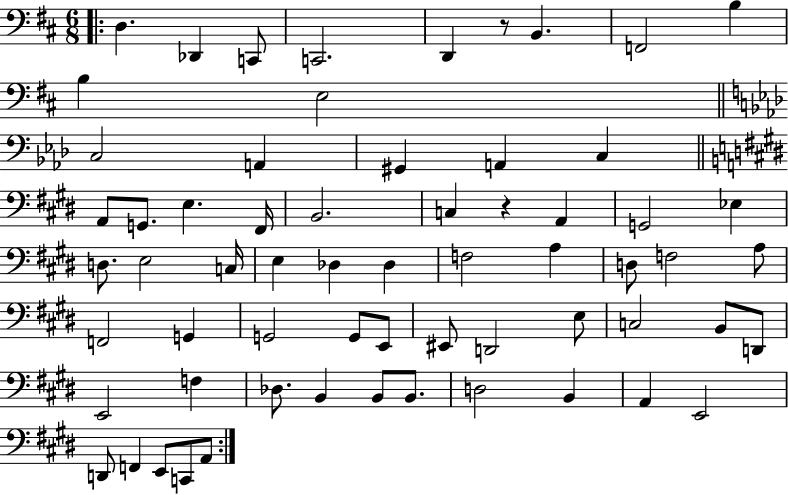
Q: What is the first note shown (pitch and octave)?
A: D3